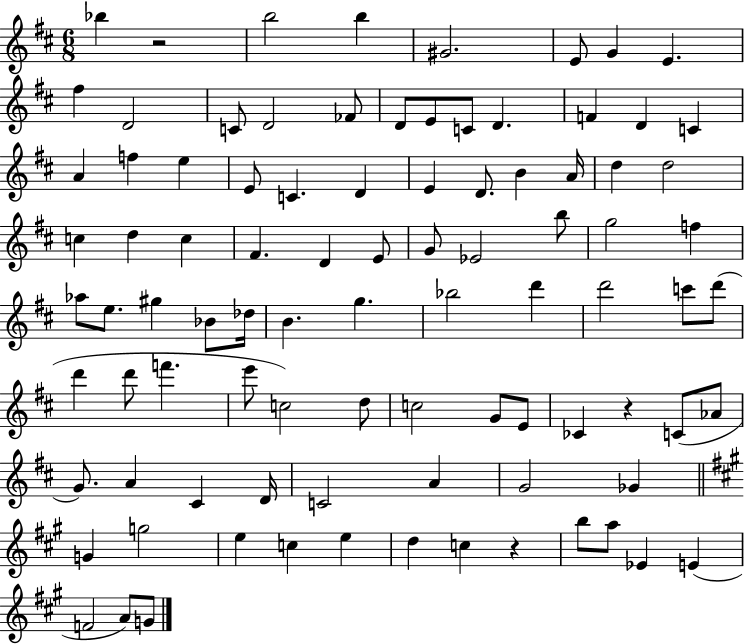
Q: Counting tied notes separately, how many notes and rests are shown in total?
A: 91